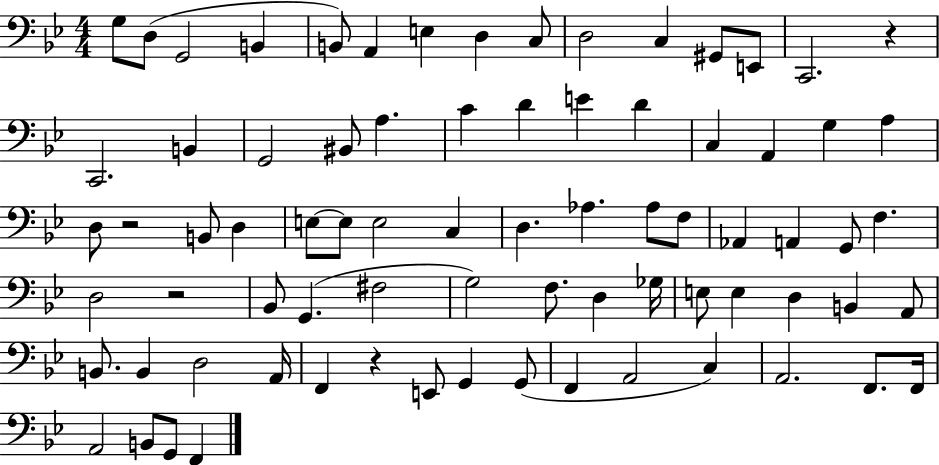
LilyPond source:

{
  \clef bass
  \numericTimeSignature
  \time 4/4
  \key bes \major
  g8 d8( g,2 b,4 | b,8) a,4 e4 d4 c8 | d2 c4 gis,8 e,8 | c,2. r4 | \break c,2. b,4 | g,2 bis,8 a4. | c'4 d'4 e'4 d'4 | c4 a,4 g4 a4 | \break d8 r2 b,8 d4 | e8~ e8 e2 c4 | d4. aes4. aes8 f8 | aes,4 a,4 g,8 f4. | \break d2 r2 | bes,8 g,4.( fis2 | g2) f8. d4 ges16 | e8 e4 d4 b,4 a,8 | \break b,8. b,4 d2 a,16 | f,4 r4 e,8 g,4 g,8( | f,4 a,2 c4) | a,2. f,8. f,16 | \break a,2 b,8 g,8 f,4 | \bar "|."
}